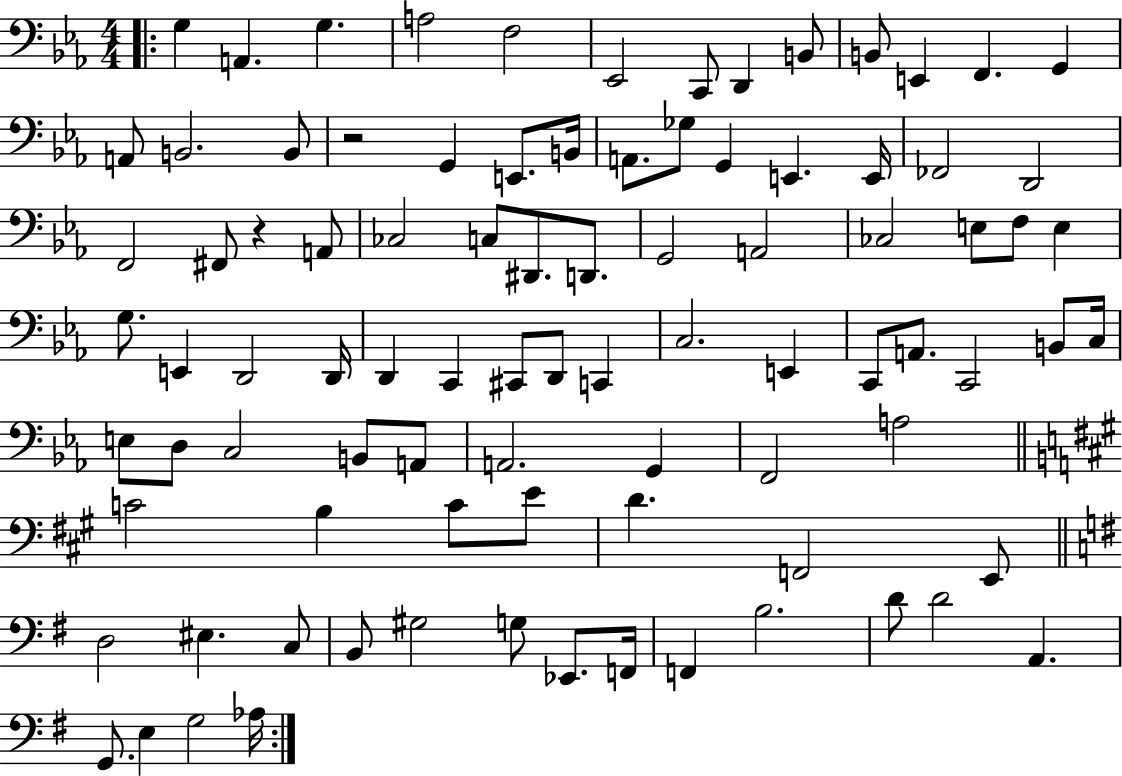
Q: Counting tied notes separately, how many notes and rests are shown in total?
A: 90